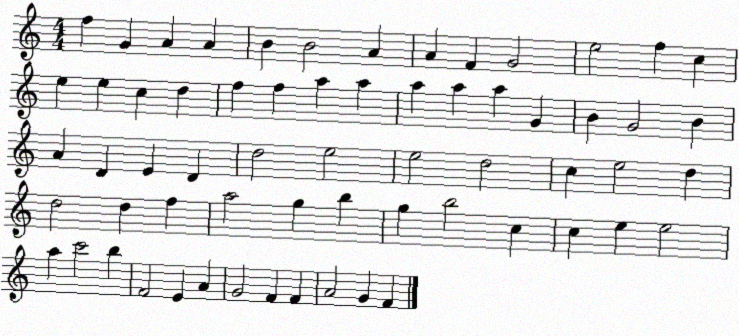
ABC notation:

X:1
T:
M:4/4
L:1/8
K:C
f2 G2 A2 A2 | B2 B4 A2 | A2 F2 G4 | e4 f2 c2 |
e2 e2 c2 d2 | f2 f2 a2 a2 | a2 a2 a2 G2 | B2 G4 B2 |
A2 D2 E2 D2 | d4 e4 | e4 d4 | c2 e4 d2 |
d4 d2 f2 | a4 g2 b2 | g2 b4 c2 | c2 e2 e4 |
a2 c'4 b2 | F4 E2 A2 | G4 F2 F2 | A4 G2 F2 |]